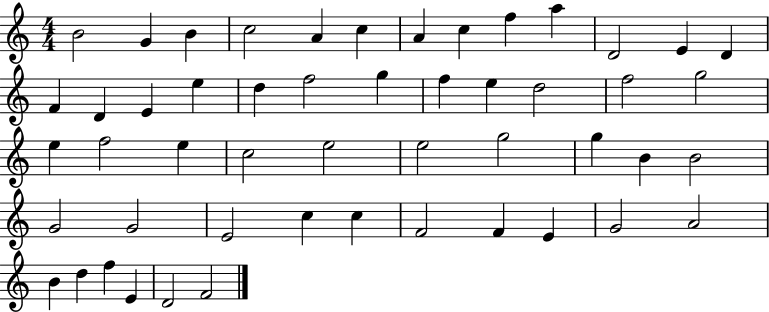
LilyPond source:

{
  \clef treble
  \numericTimeSignature
  \time 4/4
  \key c \major
  b'2 g'4 b'4 | c''2 a'4 c''4 | a'4 c''4 f''4 a''4 | d'2 e'4 d'4 | \break f'4 d'4 e'4 e''4 | d''4 f''2 g''4 | f''4 e''4 d''2 | f''2 g''2 | \break e''4 f''2 e''4 | c''2 e''2 | e''2 g''2 | g''4 b'4 b'2 | \break g'2 g'2 | e'2 c''4 c''4 | f'2 f'4 e'4 | g'2 a'2 | \break b'4 d''4 f''4 e'4 | d'2 f'2 | \bar "|."
}